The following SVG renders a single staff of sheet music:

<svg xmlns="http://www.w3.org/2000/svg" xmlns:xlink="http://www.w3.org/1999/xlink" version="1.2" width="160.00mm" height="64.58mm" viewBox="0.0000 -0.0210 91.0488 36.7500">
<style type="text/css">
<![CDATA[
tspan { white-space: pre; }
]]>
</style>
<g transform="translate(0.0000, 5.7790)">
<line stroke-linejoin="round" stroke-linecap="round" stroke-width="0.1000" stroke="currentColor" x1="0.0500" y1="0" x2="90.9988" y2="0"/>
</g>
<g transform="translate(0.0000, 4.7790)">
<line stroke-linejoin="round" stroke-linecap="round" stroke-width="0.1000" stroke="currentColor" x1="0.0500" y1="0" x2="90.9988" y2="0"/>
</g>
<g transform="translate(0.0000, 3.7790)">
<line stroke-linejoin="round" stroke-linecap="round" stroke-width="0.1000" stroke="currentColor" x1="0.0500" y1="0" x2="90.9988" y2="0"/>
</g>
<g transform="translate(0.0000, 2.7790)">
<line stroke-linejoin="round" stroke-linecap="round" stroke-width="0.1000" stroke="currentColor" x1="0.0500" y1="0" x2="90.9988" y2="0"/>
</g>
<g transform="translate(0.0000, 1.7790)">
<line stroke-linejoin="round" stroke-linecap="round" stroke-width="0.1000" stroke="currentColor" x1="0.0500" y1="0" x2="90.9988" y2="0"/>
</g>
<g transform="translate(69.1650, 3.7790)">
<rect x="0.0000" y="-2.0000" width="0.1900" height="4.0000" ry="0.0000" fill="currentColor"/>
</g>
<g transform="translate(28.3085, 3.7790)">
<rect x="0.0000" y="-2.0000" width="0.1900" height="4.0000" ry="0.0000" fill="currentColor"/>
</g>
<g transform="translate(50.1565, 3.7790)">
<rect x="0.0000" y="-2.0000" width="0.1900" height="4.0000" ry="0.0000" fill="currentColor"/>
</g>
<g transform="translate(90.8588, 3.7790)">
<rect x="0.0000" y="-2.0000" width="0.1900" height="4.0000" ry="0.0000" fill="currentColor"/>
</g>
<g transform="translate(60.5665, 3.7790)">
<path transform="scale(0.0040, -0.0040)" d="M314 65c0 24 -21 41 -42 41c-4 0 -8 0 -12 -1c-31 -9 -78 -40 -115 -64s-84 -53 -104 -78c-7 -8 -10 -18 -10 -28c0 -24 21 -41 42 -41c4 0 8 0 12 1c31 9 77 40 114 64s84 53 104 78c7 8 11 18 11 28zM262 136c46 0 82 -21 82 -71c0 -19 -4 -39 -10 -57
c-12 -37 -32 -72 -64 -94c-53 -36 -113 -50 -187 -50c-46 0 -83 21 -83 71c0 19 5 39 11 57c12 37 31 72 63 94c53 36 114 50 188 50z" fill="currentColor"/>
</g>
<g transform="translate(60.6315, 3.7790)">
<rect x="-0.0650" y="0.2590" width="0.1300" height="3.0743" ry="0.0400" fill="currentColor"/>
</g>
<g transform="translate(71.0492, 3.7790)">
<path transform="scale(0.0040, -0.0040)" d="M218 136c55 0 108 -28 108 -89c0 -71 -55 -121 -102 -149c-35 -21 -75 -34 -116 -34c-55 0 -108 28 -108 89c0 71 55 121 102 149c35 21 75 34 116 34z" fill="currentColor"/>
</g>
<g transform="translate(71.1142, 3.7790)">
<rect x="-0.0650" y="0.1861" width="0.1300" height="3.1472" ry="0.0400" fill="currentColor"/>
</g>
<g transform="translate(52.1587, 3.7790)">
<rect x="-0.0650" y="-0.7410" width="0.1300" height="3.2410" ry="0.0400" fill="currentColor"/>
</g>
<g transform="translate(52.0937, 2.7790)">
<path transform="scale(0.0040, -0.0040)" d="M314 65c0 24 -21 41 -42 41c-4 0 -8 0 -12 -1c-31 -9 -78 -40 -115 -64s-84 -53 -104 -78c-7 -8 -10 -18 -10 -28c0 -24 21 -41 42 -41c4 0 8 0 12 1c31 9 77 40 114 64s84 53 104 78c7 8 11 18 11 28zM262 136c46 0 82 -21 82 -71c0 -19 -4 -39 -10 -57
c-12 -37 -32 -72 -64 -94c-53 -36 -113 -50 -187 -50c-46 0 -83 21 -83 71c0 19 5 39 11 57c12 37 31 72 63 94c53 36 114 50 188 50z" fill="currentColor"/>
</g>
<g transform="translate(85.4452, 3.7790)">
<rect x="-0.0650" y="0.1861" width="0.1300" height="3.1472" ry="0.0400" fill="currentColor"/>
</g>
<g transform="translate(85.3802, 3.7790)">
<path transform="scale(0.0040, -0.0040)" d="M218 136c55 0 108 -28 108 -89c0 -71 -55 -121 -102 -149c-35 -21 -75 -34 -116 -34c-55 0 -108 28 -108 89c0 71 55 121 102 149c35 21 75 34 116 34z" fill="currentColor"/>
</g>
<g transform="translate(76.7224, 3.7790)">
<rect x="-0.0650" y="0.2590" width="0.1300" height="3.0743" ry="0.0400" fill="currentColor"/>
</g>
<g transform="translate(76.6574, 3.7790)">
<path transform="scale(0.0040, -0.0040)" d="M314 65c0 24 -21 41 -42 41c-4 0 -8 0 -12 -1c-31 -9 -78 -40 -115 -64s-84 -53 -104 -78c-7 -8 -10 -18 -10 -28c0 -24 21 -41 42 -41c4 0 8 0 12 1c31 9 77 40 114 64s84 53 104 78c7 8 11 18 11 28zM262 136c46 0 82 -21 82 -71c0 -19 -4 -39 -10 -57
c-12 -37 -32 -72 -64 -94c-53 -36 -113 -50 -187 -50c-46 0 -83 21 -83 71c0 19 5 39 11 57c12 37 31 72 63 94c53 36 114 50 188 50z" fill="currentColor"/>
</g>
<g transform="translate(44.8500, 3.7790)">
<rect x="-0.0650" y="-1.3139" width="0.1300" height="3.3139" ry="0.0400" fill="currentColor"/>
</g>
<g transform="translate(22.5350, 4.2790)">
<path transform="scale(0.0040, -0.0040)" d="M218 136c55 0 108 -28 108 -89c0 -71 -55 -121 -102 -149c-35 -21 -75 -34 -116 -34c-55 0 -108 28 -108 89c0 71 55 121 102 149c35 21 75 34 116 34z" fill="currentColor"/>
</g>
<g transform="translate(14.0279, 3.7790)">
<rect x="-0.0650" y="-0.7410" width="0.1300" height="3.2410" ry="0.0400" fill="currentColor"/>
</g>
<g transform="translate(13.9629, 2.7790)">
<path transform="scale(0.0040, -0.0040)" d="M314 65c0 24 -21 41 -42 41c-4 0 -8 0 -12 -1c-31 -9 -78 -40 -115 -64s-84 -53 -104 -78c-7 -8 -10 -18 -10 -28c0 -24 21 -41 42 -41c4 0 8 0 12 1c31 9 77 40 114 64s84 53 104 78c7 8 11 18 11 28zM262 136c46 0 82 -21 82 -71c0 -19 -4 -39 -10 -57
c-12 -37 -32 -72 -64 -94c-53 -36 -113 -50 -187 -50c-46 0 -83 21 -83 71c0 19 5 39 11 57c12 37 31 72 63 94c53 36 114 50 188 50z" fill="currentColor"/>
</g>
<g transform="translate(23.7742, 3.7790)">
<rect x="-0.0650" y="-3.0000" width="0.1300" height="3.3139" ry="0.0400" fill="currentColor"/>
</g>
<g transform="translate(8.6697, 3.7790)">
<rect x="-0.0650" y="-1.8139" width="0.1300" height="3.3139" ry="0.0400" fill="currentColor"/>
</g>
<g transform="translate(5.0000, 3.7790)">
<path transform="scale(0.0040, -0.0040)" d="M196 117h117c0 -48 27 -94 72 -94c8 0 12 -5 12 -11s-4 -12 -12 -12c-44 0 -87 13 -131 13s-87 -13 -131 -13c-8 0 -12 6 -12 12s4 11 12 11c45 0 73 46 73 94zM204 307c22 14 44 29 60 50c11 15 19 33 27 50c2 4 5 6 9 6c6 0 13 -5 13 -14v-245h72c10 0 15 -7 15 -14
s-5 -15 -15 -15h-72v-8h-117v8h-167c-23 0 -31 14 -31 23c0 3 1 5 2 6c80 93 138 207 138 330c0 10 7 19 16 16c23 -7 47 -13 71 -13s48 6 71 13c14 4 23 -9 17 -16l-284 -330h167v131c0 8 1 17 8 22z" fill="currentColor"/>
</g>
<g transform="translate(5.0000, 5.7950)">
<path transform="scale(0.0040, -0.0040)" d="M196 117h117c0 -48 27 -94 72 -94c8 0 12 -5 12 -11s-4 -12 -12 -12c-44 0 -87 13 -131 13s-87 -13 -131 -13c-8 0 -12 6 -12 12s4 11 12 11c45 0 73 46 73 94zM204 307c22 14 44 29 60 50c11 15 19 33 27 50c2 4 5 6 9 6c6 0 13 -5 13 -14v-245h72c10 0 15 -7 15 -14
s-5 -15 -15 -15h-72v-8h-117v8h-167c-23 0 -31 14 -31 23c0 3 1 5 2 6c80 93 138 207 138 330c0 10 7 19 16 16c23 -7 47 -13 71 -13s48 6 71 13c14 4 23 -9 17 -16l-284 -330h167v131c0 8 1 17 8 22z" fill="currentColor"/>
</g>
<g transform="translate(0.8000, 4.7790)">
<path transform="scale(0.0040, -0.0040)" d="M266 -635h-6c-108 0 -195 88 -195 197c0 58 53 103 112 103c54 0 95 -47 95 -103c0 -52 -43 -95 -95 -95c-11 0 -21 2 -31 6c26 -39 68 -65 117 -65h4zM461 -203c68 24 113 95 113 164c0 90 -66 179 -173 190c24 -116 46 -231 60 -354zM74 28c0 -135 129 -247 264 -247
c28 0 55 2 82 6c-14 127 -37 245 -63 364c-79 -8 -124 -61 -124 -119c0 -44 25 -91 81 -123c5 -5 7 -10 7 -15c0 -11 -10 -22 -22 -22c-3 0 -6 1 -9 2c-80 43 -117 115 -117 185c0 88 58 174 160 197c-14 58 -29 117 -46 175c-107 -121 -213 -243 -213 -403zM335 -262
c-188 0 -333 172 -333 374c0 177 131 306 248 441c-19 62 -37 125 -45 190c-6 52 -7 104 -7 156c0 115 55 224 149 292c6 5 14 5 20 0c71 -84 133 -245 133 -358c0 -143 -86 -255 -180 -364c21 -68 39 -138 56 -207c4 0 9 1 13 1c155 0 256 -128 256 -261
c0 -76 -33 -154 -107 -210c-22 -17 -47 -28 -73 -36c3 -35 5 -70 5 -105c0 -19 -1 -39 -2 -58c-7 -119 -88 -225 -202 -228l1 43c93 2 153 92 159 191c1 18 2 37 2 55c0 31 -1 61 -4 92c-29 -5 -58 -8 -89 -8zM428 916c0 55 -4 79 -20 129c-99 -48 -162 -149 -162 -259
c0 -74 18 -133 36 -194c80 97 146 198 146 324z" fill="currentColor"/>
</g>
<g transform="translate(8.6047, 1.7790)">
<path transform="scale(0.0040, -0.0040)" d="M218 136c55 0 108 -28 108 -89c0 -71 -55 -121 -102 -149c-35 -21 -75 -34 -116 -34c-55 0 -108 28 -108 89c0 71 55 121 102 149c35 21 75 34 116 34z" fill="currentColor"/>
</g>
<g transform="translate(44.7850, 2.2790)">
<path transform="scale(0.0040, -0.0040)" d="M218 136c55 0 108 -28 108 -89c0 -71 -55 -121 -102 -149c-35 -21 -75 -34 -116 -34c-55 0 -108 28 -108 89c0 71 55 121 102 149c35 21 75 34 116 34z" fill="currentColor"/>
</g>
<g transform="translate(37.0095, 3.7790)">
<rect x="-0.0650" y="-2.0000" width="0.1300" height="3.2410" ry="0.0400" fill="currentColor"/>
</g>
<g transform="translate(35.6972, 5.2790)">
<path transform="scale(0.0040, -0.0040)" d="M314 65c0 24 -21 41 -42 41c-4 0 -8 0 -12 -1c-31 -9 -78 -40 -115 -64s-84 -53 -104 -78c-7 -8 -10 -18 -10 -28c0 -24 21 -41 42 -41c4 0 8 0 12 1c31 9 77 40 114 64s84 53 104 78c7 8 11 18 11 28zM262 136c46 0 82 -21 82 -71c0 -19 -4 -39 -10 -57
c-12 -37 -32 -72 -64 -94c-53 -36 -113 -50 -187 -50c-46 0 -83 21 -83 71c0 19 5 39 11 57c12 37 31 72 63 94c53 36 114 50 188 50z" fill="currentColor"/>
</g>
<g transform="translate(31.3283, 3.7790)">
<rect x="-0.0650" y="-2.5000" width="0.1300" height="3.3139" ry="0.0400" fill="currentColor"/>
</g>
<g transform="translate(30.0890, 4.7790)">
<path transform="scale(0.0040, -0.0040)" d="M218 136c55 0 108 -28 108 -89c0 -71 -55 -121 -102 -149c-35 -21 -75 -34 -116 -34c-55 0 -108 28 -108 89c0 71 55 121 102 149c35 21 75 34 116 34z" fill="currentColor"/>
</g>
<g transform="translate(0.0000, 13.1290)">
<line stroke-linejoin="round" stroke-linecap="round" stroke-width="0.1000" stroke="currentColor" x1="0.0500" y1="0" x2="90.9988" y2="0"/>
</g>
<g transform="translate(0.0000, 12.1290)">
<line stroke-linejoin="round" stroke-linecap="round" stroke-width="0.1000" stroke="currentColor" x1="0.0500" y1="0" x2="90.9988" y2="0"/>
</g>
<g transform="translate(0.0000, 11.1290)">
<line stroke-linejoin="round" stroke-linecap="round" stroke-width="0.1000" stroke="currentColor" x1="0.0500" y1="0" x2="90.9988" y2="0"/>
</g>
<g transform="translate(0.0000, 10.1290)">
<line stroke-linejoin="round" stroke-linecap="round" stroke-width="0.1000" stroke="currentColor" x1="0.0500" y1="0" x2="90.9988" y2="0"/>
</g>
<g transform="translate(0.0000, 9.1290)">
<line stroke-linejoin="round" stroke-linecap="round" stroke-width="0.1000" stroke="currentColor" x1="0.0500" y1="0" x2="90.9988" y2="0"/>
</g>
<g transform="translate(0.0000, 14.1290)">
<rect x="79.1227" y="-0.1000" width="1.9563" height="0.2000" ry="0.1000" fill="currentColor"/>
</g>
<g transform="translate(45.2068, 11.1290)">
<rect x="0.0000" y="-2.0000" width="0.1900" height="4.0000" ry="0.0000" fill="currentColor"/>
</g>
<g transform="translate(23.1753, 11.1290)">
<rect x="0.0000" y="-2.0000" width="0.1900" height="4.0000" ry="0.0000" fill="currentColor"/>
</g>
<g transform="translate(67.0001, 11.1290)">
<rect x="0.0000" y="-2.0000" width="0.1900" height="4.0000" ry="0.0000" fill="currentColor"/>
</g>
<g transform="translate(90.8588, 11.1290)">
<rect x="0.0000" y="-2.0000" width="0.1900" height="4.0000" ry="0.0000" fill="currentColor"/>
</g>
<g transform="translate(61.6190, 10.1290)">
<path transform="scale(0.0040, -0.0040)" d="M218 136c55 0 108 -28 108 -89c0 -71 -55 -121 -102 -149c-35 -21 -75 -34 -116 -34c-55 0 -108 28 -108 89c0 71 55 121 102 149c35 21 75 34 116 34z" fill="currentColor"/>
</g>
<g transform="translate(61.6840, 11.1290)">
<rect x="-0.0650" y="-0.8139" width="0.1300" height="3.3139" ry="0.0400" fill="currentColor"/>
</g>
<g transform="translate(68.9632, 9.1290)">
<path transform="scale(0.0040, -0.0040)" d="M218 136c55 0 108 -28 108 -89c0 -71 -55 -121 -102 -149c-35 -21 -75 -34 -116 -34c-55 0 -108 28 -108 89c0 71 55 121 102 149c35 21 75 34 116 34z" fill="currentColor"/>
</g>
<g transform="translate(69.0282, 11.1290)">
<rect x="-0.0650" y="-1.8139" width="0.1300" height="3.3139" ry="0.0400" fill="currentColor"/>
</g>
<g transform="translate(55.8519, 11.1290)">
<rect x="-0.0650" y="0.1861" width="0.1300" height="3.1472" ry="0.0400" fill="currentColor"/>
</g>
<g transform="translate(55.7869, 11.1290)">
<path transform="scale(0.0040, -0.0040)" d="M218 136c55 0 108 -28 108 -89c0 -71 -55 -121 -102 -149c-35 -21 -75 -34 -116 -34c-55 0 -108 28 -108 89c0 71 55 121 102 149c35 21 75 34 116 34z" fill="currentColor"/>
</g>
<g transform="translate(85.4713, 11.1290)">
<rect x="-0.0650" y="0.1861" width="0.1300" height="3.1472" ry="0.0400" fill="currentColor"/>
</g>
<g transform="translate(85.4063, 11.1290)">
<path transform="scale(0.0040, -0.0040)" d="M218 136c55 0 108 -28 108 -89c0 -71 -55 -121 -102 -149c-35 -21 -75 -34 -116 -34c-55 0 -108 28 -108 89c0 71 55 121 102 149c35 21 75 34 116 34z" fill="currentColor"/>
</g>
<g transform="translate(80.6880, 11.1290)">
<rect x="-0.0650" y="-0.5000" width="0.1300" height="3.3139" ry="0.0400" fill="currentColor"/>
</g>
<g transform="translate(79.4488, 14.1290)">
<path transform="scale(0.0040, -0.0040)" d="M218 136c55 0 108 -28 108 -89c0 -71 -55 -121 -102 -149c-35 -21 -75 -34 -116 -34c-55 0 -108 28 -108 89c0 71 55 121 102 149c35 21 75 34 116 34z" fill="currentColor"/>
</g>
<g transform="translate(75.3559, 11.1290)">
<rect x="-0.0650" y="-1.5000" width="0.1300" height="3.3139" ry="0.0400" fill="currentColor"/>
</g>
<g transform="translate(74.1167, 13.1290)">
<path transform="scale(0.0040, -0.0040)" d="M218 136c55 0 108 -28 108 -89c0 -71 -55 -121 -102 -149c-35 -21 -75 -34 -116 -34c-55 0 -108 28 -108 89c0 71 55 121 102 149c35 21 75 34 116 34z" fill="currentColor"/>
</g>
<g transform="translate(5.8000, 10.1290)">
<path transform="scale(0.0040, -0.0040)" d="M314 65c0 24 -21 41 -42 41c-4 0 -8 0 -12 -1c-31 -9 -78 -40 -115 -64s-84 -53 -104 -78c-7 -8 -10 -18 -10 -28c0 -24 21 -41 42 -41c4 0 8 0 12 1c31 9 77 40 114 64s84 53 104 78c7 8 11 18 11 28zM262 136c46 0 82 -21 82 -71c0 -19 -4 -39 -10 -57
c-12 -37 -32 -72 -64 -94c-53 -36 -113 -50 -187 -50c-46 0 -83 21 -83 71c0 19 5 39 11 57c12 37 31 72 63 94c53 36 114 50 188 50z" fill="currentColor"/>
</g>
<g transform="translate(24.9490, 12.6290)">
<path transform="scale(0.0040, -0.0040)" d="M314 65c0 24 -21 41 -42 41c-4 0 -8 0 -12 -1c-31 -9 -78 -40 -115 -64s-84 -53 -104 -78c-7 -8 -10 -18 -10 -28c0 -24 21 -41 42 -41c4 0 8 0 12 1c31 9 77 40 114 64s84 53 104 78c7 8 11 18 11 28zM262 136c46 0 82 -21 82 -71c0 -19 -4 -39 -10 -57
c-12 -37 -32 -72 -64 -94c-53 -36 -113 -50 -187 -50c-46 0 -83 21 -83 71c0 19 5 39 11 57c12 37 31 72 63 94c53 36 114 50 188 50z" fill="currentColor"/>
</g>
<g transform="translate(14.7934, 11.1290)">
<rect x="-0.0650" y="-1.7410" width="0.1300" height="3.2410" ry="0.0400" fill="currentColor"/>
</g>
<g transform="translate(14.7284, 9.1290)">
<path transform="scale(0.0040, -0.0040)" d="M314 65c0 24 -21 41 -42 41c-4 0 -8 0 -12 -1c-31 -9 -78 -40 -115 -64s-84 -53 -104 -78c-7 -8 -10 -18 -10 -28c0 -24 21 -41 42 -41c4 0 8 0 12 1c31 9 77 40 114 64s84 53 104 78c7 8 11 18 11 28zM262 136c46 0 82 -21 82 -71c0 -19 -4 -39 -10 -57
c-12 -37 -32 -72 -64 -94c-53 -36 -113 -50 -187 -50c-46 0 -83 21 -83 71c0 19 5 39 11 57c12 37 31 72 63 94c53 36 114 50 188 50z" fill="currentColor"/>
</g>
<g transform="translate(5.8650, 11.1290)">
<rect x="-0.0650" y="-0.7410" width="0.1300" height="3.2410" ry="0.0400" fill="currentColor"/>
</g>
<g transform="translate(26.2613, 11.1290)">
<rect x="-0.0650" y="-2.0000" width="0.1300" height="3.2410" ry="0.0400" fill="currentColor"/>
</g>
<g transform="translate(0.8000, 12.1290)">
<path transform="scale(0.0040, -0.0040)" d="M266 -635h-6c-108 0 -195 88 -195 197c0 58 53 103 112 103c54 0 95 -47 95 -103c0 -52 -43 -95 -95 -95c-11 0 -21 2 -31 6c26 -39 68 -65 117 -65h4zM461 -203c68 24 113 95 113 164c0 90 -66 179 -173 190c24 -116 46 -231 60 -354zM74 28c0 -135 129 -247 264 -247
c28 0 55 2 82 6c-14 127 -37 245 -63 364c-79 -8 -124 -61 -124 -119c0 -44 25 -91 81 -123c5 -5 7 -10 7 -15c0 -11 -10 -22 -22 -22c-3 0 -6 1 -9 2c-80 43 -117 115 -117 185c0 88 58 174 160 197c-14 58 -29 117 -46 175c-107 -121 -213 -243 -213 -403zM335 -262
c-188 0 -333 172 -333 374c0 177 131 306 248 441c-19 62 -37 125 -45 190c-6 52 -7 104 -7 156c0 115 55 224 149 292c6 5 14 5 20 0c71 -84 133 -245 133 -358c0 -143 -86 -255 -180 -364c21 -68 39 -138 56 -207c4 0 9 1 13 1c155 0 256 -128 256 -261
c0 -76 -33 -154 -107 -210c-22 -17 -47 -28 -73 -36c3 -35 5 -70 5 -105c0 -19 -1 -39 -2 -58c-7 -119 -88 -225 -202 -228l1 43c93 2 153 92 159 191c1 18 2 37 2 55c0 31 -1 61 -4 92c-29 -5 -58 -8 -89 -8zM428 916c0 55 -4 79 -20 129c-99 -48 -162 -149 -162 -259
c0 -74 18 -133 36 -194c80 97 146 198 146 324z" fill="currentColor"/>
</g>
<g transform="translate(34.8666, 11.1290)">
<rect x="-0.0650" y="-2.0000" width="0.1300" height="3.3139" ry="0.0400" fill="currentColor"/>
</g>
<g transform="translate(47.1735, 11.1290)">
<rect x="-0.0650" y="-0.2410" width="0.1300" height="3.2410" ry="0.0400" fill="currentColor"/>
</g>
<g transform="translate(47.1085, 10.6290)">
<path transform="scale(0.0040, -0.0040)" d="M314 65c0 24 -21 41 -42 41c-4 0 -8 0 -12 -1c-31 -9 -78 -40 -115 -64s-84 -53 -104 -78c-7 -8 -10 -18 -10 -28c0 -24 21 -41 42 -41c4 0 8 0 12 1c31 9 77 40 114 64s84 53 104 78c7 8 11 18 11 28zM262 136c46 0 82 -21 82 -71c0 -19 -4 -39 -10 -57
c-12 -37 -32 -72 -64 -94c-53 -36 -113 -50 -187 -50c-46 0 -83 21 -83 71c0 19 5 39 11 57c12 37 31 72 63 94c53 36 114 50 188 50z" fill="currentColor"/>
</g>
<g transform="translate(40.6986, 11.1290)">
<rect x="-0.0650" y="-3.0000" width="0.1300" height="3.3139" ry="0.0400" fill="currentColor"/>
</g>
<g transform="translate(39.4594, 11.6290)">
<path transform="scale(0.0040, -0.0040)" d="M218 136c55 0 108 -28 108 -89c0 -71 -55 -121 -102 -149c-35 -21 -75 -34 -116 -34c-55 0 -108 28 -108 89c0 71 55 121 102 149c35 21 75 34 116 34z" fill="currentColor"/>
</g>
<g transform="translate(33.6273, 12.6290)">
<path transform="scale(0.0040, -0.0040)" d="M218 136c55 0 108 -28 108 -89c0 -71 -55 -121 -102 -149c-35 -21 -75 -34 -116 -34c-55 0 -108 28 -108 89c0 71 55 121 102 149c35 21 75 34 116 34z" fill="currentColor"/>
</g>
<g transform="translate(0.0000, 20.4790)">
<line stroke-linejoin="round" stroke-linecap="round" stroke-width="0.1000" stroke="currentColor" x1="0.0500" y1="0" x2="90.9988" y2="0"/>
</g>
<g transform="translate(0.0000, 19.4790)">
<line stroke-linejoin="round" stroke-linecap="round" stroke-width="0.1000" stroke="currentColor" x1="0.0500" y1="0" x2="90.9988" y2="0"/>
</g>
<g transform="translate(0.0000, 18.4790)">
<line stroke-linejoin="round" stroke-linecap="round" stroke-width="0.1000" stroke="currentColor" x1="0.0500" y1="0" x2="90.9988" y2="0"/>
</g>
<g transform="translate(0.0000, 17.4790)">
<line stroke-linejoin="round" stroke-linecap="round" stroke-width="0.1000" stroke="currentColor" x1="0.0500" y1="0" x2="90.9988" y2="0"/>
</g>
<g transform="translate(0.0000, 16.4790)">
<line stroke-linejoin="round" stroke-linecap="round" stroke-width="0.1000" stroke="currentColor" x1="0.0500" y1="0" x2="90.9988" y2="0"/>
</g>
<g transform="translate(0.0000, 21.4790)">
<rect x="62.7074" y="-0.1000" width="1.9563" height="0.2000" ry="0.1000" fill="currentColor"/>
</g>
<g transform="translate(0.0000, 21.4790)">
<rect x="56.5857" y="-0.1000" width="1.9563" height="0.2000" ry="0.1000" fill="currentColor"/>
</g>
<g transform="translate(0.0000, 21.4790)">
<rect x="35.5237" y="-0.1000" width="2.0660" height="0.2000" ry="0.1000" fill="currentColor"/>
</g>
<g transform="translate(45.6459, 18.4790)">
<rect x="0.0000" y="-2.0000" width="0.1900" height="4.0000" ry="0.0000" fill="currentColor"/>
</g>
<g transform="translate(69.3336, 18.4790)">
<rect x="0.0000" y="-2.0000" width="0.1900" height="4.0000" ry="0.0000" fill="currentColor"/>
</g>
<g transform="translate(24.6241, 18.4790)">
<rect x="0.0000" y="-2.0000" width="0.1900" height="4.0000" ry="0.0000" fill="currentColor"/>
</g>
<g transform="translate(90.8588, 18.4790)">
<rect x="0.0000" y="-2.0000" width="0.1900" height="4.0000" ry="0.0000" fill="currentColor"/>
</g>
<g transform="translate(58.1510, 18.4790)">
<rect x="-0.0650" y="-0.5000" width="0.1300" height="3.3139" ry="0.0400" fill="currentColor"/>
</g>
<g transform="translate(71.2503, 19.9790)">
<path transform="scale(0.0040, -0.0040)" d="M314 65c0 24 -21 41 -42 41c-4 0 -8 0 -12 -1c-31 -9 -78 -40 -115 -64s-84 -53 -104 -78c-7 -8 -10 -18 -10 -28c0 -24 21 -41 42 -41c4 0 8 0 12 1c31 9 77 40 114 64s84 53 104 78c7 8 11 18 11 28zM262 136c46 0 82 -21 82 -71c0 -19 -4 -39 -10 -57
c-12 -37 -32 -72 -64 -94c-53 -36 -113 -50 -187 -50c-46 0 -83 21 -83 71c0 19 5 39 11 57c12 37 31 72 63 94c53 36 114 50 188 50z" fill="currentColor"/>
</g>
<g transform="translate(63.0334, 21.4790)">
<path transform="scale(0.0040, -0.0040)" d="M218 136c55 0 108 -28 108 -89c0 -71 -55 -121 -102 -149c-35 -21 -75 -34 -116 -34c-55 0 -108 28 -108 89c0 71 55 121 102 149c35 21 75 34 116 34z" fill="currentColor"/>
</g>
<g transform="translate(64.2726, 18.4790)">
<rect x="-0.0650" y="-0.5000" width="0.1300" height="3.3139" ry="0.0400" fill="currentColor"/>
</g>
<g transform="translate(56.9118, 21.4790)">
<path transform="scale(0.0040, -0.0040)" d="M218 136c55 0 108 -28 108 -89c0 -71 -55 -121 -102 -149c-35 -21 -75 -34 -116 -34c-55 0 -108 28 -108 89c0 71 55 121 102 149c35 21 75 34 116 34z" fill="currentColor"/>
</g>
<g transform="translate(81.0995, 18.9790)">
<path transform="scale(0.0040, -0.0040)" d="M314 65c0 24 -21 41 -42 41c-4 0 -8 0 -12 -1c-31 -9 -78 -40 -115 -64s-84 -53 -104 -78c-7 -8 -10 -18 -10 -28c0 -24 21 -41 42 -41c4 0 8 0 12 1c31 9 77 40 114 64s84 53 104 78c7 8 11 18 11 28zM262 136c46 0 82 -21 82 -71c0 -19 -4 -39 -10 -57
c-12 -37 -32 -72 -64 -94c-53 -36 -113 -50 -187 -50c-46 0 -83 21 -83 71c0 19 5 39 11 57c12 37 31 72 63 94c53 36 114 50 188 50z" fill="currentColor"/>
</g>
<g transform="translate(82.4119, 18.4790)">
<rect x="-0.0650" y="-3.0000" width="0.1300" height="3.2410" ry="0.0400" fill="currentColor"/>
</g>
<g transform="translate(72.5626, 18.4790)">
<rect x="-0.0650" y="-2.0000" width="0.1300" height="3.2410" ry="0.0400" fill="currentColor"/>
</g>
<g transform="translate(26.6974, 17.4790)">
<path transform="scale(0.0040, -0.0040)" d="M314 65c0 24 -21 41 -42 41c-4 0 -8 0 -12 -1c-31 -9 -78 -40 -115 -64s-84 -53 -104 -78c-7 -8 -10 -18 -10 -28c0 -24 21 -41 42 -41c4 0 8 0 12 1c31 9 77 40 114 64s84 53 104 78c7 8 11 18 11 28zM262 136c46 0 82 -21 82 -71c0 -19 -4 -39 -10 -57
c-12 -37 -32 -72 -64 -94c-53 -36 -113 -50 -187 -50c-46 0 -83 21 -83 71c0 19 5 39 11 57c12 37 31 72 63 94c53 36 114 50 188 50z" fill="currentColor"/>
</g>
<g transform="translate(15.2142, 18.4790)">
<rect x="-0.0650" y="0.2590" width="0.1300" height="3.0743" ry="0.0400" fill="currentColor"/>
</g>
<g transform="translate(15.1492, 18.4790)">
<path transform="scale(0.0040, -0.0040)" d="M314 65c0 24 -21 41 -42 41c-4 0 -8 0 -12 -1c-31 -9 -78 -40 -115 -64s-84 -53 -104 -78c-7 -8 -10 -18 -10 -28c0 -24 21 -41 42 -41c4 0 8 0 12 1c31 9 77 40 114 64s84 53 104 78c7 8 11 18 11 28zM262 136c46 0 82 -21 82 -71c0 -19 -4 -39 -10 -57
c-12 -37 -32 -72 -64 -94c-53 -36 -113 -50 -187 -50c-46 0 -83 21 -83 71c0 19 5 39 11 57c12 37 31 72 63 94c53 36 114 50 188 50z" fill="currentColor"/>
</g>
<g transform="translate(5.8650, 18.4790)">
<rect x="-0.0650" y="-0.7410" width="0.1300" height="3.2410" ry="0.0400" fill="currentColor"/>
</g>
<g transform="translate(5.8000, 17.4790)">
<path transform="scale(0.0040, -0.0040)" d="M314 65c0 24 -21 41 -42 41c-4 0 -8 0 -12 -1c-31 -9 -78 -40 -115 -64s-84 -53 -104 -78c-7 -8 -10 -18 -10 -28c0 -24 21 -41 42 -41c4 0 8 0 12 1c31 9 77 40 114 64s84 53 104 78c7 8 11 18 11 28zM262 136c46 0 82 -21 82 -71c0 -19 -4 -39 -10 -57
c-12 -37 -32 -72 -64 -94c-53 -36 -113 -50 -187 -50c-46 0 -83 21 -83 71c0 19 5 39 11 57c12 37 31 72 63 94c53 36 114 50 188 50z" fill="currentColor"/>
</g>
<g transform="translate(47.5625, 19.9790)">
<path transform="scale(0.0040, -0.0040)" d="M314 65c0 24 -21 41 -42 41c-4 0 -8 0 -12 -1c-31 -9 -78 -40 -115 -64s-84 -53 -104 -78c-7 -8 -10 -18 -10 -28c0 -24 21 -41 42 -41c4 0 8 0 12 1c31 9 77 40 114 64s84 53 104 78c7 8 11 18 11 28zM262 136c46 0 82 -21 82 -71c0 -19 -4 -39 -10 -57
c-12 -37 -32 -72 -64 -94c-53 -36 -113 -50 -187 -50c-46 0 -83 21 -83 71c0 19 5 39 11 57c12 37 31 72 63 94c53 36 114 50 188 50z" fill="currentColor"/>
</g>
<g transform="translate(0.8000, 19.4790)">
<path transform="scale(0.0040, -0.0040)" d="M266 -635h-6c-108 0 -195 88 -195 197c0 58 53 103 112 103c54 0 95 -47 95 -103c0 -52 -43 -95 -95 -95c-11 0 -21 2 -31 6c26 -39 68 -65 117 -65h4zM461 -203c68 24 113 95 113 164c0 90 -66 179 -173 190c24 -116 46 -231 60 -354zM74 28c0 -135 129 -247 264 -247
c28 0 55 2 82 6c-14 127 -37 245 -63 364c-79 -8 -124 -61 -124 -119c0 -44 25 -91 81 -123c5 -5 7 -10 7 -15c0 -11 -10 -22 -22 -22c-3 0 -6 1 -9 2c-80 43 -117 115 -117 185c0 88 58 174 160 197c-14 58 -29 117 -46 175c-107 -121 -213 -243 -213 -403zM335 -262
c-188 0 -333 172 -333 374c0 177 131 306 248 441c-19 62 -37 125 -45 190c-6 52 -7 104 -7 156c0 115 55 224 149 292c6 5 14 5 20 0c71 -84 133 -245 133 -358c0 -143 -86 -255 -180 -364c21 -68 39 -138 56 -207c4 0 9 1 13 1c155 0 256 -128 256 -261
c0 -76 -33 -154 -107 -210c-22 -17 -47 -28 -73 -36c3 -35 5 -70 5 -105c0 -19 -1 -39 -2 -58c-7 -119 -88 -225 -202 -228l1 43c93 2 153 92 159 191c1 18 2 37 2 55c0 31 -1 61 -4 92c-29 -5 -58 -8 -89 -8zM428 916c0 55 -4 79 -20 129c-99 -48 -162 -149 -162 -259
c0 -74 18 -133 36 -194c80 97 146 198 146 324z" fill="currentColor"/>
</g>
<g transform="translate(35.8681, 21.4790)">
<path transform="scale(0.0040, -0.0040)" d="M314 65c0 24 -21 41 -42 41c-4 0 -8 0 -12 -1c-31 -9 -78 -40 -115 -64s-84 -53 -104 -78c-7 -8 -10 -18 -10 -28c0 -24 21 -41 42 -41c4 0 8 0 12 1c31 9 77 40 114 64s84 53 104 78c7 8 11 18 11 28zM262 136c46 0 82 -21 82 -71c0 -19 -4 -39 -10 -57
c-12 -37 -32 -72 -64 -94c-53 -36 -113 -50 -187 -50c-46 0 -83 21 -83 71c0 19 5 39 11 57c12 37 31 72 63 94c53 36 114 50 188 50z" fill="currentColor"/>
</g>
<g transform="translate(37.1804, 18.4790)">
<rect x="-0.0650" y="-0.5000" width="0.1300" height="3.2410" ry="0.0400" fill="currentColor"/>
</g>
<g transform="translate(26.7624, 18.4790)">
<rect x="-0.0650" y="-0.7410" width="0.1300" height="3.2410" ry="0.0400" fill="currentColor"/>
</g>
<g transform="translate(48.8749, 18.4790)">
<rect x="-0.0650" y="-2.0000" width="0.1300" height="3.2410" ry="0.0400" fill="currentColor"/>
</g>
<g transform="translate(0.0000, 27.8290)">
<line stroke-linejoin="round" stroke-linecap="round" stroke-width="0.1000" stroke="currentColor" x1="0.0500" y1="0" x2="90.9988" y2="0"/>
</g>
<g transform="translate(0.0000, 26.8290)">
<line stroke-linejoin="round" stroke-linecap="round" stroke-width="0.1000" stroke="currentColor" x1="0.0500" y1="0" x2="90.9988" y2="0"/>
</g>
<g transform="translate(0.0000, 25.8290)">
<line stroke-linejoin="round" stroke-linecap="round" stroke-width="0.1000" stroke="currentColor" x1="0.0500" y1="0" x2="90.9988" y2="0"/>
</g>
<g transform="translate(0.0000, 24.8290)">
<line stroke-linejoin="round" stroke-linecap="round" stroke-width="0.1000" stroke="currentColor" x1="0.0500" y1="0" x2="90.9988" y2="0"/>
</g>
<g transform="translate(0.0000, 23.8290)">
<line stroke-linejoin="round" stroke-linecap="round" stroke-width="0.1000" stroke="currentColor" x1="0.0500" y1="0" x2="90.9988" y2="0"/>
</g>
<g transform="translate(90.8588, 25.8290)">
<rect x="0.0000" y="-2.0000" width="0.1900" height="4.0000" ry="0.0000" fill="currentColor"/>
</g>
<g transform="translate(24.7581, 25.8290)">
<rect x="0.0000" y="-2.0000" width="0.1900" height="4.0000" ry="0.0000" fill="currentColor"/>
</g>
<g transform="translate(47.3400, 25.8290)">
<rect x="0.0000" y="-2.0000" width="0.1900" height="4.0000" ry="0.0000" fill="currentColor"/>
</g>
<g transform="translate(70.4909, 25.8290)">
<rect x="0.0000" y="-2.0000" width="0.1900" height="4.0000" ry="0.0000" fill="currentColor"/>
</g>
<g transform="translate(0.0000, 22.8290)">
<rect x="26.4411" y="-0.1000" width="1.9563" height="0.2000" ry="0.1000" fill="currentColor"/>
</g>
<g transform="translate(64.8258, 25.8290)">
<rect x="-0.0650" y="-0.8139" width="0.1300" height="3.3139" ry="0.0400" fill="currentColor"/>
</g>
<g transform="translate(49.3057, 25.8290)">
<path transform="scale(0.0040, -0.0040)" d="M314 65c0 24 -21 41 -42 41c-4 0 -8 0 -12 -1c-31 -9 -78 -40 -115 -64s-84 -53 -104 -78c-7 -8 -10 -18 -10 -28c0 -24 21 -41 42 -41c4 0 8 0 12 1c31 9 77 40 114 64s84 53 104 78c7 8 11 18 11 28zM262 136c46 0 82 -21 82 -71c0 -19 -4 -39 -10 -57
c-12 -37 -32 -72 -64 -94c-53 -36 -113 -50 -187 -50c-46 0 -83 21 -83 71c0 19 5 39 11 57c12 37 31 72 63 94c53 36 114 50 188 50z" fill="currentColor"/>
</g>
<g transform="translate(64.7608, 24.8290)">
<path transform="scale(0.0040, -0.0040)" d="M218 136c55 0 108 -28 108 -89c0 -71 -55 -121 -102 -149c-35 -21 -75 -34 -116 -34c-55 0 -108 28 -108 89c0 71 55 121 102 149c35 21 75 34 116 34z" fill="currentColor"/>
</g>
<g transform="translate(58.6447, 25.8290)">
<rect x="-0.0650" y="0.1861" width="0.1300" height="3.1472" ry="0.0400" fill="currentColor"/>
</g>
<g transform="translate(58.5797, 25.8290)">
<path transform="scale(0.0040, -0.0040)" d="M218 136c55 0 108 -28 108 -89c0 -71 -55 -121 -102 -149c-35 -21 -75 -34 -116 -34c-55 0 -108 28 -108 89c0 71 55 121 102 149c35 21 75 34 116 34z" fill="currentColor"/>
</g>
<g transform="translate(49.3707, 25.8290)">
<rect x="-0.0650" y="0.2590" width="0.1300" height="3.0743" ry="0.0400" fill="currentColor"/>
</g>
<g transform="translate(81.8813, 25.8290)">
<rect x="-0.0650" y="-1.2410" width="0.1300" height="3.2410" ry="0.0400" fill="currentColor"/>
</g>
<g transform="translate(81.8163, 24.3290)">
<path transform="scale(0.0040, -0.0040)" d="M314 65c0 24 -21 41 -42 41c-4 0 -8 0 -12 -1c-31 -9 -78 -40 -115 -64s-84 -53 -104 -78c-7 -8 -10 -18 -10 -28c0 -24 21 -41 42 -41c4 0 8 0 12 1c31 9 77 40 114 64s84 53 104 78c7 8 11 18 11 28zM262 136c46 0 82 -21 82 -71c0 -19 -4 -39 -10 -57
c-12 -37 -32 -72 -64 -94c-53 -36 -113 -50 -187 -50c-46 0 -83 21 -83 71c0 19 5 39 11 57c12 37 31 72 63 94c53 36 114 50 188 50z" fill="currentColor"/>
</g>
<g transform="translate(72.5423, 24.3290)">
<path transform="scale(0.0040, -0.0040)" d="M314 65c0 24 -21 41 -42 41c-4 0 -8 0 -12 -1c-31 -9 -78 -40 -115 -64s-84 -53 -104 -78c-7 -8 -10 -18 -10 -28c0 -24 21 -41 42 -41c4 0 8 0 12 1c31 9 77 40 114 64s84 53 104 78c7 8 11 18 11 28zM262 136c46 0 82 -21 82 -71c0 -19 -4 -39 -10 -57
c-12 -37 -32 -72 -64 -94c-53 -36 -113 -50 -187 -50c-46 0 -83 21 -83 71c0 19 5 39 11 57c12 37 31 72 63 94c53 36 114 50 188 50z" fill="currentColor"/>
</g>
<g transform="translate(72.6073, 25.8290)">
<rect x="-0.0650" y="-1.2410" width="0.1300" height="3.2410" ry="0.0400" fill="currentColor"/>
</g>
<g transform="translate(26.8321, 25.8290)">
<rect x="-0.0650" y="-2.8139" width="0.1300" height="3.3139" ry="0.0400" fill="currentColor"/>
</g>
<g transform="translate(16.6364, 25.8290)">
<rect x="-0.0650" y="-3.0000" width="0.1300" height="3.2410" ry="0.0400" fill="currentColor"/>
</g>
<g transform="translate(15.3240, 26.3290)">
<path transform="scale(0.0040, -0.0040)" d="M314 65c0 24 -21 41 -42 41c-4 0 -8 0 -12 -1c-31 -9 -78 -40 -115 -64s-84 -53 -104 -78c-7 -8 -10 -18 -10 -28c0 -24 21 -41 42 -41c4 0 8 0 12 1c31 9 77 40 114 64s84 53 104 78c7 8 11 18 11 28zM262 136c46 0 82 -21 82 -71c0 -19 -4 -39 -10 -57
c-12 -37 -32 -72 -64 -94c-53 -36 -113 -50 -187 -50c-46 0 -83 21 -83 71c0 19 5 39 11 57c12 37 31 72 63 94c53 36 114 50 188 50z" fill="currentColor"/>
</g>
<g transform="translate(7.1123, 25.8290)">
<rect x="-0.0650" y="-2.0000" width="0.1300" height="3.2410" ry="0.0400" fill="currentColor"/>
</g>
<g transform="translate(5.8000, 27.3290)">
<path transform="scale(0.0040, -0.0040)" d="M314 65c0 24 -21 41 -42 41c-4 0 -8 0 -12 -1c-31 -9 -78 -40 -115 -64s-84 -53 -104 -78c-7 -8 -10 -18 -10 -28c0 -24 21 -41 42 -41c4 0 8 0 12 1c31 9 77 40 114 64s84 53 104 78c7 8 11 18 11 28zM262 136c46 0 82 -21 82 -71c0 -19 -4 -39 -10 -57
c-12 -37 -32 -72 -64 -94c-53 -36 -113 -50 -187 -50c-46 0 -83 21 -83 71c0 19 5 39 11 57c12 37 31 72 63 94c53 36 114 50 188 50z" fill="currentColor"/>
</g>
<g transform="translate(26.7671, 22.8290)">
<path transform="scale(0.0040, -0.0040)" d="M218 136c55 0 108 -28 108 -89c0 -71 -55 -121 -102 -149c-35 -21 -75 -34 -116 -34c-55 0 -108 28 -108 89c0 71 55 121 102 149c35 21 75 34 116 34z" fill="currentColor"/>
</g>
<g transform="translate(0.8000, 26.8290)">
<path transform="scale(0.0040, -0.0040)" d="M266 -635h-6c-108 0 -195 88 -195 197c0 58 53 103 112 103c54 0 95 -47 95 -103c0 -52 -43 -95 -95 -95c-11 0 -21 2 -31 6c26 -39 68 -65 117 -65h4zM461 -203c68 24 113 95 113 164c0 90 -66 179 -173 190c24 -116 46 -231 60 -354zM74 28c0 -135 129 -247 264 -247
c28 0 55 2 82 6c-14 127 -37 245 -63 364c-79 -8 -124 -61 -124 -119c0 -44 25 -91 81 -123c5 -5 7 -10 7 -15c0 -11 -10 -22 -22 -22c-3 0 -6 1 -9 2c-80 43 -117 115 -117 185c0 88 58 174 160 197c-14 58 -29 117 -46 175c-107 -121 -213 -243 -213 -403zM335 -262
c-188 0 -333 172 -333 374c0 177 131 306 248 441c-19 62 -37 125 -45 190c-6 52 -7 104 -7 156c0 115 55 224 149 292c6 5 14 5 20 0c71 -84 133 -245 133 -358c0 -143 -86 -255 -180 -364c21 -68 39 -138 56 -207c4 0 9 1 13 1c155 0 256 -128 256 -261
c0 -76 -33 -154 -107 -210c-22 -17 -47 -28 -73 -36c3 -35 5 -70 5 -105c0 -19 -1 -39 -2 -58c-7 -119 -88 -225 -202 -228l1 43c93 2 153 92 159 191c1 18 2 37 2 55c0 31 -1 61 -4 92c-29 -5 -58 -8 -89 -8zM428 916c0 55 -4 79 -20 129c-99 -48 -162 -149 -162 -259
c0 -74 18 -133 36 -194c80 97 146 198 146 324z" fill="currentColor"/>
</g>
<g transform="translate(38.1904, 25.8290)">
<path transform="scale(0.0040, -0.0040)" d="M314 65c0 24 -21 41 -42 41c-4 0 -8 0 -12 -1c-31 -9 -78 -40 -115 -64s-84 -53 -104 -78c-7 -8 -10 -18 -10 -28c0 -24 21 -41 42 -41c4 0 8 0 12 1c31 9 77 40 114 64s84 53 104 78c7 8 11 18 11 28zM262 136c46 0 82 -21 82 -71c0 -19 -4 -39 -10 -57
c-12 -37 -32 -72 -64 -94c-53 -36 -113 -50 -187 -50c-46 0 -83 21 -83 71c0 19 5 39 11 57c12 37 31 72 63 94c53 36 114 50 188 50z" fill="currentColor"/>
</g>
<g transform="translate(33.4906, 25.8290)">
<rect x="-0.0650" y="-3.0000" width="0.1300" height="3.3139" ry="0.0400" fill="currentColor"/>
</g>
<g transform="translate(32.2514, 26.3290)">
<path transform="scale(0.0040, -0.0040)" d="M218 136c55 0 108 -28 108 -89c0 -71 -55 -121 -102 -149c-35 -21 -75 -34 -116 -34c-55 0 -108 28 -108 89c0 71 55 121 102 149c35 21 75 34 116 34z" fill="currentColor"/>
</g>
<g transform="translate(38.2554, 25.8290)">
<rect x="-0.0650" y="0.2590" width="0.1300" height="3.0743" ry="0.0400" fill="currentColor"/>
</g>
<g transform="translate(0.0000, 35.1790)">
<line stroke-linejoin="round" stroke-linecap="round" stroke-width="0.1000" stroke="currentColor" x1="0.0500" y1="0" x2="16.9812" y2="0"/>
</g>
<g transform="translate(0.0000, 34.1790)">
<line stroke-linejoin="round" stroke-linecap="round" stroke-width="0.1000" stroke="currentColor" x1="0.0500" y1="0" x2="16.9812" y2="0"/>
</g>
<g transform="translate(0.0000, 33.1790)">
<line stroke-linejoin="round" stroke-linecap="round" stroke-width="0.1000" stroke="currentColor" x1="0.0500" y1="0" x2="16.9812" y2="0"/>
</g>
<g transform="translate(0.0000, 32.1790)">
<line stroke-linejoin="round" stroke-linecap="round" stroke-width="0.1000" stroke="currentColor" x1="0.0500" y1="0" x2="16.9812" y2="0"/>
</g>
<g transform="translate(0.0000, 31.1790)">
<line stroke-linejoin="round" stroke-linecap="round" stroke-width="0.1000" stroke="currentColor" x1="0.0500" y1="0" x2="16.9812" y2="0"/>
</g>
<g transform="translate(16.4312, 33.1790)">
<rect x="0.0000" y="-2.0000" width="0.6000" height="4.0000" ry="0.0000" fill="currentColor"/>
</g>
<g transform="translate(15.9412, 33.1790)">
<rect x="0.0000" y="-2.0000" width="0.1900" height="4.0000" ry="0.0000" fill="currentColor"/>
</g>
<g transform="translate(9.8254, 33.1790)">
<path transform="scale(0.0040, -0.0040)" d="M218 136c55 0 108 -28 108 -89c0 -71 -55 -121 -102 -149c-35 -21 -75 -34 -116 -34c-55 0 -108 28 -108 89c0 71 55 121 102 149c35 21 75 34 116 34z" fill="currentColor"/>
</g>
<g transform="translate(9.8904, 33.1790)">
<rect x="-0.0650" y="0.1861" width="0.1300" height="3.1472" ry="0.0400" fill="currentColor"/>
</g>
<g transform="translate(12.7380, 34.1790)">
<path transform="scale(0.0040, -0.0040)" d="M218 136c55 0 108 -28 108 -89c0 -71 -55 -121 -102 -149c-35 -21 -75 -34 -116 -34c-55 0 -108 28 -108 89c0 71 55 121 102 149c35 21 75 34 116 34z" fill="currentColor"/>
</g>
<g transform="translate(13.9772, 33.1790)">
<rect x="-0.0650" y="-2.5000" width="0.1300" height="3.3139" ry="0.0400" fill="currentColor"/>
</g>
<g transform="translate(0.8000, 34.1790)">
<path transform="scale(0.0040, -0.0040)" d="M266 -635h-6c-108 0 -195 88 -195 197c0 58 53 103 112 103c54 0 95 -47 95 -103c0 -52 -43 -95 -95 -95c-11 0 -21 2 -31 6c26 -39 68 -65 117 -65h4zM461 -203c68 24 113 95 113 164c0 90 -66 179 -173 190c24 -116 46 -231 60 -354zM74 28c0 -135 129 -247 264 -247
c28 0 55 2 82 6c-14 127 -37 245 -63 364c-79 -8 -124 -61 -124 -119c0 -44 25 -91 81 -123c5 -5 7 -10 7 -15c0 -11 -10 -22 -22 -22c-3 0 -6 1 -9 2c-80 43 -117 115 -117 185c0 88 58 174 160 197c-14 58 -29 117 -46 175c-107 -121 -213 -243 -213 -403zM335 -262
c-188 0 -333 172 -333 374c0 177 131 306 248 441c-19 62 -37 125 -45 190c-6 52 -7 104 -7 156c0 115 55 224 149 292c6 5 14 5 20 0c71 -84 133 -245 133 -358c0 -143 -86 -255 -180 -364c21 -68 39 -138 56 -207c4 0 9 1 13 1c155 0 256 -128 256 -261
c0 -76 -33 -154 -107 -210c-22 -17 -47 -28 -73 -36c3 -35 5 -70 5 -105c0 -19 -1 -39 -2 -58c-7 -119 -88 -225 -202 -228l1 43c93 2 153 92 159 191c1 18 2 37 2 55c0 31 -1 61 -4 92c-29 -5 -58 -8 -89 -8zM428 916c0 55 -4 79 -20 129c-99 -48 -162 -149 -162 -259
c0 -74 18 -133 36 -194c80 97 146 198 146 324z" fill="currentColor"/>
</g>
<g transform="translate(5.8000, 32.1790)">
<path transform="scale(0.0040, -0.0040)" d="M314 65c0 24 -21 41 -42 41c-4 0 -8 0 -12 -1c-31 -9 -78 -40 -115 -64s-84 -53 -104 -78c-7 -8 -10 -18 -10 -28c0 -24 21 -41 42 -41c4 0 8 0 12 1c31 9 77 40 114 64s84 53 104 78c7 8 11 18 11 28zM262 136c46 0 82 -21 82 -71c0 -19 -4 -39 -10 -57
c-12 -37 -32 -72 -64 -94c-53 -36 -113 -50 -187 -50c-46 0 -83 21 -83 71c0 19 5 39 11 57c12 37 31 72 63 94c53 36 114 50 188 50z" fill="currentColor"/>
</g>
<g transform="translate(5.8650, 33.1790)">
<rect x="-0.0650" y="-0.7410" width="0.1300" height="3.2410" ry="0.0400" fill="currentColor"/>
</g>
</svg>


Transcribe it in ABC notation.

X:1
T:
M:4/4
L:1/8
K:C
f2 d4 A2 | G2 F4 e2 | d4 B4 | B2 B4 B2 |
d4 f4 | F4 F2 A2 | c4 B2 d2 | f2 E2 C2 B2 |
d4 B4 | d4 C4 | F4 C2 C2 | F4 A4 |
F4 A4 | a2 A2 B4 | B4 B2 d2 | e4 e4 |
d4 B2 G2 |]